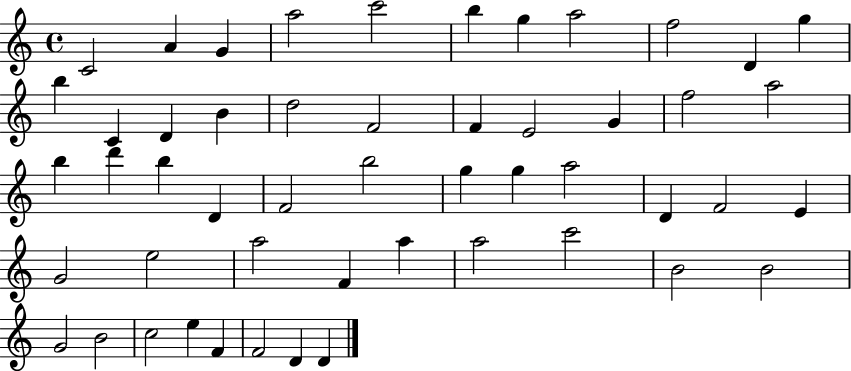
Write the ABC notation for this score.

X:1
T:
M:C
L:1/8
K:C
C4 A2 G2 | a4 c'4 | b2 g2 a4 | f4 D2 g2 |
b2 C2 D2 B2 | d4 F4 | F2 E4 G2 | f4 a4 |
b2 d'2 b2 D2 | F4 b4 | g2 g2 a4 | D2 F4 E2 |
G4 e4 | a4 F2 a2 | a4 c'4 | B4 B4 |
G4 B4 | c4 e2 F2 | F4 D2 D2 |]